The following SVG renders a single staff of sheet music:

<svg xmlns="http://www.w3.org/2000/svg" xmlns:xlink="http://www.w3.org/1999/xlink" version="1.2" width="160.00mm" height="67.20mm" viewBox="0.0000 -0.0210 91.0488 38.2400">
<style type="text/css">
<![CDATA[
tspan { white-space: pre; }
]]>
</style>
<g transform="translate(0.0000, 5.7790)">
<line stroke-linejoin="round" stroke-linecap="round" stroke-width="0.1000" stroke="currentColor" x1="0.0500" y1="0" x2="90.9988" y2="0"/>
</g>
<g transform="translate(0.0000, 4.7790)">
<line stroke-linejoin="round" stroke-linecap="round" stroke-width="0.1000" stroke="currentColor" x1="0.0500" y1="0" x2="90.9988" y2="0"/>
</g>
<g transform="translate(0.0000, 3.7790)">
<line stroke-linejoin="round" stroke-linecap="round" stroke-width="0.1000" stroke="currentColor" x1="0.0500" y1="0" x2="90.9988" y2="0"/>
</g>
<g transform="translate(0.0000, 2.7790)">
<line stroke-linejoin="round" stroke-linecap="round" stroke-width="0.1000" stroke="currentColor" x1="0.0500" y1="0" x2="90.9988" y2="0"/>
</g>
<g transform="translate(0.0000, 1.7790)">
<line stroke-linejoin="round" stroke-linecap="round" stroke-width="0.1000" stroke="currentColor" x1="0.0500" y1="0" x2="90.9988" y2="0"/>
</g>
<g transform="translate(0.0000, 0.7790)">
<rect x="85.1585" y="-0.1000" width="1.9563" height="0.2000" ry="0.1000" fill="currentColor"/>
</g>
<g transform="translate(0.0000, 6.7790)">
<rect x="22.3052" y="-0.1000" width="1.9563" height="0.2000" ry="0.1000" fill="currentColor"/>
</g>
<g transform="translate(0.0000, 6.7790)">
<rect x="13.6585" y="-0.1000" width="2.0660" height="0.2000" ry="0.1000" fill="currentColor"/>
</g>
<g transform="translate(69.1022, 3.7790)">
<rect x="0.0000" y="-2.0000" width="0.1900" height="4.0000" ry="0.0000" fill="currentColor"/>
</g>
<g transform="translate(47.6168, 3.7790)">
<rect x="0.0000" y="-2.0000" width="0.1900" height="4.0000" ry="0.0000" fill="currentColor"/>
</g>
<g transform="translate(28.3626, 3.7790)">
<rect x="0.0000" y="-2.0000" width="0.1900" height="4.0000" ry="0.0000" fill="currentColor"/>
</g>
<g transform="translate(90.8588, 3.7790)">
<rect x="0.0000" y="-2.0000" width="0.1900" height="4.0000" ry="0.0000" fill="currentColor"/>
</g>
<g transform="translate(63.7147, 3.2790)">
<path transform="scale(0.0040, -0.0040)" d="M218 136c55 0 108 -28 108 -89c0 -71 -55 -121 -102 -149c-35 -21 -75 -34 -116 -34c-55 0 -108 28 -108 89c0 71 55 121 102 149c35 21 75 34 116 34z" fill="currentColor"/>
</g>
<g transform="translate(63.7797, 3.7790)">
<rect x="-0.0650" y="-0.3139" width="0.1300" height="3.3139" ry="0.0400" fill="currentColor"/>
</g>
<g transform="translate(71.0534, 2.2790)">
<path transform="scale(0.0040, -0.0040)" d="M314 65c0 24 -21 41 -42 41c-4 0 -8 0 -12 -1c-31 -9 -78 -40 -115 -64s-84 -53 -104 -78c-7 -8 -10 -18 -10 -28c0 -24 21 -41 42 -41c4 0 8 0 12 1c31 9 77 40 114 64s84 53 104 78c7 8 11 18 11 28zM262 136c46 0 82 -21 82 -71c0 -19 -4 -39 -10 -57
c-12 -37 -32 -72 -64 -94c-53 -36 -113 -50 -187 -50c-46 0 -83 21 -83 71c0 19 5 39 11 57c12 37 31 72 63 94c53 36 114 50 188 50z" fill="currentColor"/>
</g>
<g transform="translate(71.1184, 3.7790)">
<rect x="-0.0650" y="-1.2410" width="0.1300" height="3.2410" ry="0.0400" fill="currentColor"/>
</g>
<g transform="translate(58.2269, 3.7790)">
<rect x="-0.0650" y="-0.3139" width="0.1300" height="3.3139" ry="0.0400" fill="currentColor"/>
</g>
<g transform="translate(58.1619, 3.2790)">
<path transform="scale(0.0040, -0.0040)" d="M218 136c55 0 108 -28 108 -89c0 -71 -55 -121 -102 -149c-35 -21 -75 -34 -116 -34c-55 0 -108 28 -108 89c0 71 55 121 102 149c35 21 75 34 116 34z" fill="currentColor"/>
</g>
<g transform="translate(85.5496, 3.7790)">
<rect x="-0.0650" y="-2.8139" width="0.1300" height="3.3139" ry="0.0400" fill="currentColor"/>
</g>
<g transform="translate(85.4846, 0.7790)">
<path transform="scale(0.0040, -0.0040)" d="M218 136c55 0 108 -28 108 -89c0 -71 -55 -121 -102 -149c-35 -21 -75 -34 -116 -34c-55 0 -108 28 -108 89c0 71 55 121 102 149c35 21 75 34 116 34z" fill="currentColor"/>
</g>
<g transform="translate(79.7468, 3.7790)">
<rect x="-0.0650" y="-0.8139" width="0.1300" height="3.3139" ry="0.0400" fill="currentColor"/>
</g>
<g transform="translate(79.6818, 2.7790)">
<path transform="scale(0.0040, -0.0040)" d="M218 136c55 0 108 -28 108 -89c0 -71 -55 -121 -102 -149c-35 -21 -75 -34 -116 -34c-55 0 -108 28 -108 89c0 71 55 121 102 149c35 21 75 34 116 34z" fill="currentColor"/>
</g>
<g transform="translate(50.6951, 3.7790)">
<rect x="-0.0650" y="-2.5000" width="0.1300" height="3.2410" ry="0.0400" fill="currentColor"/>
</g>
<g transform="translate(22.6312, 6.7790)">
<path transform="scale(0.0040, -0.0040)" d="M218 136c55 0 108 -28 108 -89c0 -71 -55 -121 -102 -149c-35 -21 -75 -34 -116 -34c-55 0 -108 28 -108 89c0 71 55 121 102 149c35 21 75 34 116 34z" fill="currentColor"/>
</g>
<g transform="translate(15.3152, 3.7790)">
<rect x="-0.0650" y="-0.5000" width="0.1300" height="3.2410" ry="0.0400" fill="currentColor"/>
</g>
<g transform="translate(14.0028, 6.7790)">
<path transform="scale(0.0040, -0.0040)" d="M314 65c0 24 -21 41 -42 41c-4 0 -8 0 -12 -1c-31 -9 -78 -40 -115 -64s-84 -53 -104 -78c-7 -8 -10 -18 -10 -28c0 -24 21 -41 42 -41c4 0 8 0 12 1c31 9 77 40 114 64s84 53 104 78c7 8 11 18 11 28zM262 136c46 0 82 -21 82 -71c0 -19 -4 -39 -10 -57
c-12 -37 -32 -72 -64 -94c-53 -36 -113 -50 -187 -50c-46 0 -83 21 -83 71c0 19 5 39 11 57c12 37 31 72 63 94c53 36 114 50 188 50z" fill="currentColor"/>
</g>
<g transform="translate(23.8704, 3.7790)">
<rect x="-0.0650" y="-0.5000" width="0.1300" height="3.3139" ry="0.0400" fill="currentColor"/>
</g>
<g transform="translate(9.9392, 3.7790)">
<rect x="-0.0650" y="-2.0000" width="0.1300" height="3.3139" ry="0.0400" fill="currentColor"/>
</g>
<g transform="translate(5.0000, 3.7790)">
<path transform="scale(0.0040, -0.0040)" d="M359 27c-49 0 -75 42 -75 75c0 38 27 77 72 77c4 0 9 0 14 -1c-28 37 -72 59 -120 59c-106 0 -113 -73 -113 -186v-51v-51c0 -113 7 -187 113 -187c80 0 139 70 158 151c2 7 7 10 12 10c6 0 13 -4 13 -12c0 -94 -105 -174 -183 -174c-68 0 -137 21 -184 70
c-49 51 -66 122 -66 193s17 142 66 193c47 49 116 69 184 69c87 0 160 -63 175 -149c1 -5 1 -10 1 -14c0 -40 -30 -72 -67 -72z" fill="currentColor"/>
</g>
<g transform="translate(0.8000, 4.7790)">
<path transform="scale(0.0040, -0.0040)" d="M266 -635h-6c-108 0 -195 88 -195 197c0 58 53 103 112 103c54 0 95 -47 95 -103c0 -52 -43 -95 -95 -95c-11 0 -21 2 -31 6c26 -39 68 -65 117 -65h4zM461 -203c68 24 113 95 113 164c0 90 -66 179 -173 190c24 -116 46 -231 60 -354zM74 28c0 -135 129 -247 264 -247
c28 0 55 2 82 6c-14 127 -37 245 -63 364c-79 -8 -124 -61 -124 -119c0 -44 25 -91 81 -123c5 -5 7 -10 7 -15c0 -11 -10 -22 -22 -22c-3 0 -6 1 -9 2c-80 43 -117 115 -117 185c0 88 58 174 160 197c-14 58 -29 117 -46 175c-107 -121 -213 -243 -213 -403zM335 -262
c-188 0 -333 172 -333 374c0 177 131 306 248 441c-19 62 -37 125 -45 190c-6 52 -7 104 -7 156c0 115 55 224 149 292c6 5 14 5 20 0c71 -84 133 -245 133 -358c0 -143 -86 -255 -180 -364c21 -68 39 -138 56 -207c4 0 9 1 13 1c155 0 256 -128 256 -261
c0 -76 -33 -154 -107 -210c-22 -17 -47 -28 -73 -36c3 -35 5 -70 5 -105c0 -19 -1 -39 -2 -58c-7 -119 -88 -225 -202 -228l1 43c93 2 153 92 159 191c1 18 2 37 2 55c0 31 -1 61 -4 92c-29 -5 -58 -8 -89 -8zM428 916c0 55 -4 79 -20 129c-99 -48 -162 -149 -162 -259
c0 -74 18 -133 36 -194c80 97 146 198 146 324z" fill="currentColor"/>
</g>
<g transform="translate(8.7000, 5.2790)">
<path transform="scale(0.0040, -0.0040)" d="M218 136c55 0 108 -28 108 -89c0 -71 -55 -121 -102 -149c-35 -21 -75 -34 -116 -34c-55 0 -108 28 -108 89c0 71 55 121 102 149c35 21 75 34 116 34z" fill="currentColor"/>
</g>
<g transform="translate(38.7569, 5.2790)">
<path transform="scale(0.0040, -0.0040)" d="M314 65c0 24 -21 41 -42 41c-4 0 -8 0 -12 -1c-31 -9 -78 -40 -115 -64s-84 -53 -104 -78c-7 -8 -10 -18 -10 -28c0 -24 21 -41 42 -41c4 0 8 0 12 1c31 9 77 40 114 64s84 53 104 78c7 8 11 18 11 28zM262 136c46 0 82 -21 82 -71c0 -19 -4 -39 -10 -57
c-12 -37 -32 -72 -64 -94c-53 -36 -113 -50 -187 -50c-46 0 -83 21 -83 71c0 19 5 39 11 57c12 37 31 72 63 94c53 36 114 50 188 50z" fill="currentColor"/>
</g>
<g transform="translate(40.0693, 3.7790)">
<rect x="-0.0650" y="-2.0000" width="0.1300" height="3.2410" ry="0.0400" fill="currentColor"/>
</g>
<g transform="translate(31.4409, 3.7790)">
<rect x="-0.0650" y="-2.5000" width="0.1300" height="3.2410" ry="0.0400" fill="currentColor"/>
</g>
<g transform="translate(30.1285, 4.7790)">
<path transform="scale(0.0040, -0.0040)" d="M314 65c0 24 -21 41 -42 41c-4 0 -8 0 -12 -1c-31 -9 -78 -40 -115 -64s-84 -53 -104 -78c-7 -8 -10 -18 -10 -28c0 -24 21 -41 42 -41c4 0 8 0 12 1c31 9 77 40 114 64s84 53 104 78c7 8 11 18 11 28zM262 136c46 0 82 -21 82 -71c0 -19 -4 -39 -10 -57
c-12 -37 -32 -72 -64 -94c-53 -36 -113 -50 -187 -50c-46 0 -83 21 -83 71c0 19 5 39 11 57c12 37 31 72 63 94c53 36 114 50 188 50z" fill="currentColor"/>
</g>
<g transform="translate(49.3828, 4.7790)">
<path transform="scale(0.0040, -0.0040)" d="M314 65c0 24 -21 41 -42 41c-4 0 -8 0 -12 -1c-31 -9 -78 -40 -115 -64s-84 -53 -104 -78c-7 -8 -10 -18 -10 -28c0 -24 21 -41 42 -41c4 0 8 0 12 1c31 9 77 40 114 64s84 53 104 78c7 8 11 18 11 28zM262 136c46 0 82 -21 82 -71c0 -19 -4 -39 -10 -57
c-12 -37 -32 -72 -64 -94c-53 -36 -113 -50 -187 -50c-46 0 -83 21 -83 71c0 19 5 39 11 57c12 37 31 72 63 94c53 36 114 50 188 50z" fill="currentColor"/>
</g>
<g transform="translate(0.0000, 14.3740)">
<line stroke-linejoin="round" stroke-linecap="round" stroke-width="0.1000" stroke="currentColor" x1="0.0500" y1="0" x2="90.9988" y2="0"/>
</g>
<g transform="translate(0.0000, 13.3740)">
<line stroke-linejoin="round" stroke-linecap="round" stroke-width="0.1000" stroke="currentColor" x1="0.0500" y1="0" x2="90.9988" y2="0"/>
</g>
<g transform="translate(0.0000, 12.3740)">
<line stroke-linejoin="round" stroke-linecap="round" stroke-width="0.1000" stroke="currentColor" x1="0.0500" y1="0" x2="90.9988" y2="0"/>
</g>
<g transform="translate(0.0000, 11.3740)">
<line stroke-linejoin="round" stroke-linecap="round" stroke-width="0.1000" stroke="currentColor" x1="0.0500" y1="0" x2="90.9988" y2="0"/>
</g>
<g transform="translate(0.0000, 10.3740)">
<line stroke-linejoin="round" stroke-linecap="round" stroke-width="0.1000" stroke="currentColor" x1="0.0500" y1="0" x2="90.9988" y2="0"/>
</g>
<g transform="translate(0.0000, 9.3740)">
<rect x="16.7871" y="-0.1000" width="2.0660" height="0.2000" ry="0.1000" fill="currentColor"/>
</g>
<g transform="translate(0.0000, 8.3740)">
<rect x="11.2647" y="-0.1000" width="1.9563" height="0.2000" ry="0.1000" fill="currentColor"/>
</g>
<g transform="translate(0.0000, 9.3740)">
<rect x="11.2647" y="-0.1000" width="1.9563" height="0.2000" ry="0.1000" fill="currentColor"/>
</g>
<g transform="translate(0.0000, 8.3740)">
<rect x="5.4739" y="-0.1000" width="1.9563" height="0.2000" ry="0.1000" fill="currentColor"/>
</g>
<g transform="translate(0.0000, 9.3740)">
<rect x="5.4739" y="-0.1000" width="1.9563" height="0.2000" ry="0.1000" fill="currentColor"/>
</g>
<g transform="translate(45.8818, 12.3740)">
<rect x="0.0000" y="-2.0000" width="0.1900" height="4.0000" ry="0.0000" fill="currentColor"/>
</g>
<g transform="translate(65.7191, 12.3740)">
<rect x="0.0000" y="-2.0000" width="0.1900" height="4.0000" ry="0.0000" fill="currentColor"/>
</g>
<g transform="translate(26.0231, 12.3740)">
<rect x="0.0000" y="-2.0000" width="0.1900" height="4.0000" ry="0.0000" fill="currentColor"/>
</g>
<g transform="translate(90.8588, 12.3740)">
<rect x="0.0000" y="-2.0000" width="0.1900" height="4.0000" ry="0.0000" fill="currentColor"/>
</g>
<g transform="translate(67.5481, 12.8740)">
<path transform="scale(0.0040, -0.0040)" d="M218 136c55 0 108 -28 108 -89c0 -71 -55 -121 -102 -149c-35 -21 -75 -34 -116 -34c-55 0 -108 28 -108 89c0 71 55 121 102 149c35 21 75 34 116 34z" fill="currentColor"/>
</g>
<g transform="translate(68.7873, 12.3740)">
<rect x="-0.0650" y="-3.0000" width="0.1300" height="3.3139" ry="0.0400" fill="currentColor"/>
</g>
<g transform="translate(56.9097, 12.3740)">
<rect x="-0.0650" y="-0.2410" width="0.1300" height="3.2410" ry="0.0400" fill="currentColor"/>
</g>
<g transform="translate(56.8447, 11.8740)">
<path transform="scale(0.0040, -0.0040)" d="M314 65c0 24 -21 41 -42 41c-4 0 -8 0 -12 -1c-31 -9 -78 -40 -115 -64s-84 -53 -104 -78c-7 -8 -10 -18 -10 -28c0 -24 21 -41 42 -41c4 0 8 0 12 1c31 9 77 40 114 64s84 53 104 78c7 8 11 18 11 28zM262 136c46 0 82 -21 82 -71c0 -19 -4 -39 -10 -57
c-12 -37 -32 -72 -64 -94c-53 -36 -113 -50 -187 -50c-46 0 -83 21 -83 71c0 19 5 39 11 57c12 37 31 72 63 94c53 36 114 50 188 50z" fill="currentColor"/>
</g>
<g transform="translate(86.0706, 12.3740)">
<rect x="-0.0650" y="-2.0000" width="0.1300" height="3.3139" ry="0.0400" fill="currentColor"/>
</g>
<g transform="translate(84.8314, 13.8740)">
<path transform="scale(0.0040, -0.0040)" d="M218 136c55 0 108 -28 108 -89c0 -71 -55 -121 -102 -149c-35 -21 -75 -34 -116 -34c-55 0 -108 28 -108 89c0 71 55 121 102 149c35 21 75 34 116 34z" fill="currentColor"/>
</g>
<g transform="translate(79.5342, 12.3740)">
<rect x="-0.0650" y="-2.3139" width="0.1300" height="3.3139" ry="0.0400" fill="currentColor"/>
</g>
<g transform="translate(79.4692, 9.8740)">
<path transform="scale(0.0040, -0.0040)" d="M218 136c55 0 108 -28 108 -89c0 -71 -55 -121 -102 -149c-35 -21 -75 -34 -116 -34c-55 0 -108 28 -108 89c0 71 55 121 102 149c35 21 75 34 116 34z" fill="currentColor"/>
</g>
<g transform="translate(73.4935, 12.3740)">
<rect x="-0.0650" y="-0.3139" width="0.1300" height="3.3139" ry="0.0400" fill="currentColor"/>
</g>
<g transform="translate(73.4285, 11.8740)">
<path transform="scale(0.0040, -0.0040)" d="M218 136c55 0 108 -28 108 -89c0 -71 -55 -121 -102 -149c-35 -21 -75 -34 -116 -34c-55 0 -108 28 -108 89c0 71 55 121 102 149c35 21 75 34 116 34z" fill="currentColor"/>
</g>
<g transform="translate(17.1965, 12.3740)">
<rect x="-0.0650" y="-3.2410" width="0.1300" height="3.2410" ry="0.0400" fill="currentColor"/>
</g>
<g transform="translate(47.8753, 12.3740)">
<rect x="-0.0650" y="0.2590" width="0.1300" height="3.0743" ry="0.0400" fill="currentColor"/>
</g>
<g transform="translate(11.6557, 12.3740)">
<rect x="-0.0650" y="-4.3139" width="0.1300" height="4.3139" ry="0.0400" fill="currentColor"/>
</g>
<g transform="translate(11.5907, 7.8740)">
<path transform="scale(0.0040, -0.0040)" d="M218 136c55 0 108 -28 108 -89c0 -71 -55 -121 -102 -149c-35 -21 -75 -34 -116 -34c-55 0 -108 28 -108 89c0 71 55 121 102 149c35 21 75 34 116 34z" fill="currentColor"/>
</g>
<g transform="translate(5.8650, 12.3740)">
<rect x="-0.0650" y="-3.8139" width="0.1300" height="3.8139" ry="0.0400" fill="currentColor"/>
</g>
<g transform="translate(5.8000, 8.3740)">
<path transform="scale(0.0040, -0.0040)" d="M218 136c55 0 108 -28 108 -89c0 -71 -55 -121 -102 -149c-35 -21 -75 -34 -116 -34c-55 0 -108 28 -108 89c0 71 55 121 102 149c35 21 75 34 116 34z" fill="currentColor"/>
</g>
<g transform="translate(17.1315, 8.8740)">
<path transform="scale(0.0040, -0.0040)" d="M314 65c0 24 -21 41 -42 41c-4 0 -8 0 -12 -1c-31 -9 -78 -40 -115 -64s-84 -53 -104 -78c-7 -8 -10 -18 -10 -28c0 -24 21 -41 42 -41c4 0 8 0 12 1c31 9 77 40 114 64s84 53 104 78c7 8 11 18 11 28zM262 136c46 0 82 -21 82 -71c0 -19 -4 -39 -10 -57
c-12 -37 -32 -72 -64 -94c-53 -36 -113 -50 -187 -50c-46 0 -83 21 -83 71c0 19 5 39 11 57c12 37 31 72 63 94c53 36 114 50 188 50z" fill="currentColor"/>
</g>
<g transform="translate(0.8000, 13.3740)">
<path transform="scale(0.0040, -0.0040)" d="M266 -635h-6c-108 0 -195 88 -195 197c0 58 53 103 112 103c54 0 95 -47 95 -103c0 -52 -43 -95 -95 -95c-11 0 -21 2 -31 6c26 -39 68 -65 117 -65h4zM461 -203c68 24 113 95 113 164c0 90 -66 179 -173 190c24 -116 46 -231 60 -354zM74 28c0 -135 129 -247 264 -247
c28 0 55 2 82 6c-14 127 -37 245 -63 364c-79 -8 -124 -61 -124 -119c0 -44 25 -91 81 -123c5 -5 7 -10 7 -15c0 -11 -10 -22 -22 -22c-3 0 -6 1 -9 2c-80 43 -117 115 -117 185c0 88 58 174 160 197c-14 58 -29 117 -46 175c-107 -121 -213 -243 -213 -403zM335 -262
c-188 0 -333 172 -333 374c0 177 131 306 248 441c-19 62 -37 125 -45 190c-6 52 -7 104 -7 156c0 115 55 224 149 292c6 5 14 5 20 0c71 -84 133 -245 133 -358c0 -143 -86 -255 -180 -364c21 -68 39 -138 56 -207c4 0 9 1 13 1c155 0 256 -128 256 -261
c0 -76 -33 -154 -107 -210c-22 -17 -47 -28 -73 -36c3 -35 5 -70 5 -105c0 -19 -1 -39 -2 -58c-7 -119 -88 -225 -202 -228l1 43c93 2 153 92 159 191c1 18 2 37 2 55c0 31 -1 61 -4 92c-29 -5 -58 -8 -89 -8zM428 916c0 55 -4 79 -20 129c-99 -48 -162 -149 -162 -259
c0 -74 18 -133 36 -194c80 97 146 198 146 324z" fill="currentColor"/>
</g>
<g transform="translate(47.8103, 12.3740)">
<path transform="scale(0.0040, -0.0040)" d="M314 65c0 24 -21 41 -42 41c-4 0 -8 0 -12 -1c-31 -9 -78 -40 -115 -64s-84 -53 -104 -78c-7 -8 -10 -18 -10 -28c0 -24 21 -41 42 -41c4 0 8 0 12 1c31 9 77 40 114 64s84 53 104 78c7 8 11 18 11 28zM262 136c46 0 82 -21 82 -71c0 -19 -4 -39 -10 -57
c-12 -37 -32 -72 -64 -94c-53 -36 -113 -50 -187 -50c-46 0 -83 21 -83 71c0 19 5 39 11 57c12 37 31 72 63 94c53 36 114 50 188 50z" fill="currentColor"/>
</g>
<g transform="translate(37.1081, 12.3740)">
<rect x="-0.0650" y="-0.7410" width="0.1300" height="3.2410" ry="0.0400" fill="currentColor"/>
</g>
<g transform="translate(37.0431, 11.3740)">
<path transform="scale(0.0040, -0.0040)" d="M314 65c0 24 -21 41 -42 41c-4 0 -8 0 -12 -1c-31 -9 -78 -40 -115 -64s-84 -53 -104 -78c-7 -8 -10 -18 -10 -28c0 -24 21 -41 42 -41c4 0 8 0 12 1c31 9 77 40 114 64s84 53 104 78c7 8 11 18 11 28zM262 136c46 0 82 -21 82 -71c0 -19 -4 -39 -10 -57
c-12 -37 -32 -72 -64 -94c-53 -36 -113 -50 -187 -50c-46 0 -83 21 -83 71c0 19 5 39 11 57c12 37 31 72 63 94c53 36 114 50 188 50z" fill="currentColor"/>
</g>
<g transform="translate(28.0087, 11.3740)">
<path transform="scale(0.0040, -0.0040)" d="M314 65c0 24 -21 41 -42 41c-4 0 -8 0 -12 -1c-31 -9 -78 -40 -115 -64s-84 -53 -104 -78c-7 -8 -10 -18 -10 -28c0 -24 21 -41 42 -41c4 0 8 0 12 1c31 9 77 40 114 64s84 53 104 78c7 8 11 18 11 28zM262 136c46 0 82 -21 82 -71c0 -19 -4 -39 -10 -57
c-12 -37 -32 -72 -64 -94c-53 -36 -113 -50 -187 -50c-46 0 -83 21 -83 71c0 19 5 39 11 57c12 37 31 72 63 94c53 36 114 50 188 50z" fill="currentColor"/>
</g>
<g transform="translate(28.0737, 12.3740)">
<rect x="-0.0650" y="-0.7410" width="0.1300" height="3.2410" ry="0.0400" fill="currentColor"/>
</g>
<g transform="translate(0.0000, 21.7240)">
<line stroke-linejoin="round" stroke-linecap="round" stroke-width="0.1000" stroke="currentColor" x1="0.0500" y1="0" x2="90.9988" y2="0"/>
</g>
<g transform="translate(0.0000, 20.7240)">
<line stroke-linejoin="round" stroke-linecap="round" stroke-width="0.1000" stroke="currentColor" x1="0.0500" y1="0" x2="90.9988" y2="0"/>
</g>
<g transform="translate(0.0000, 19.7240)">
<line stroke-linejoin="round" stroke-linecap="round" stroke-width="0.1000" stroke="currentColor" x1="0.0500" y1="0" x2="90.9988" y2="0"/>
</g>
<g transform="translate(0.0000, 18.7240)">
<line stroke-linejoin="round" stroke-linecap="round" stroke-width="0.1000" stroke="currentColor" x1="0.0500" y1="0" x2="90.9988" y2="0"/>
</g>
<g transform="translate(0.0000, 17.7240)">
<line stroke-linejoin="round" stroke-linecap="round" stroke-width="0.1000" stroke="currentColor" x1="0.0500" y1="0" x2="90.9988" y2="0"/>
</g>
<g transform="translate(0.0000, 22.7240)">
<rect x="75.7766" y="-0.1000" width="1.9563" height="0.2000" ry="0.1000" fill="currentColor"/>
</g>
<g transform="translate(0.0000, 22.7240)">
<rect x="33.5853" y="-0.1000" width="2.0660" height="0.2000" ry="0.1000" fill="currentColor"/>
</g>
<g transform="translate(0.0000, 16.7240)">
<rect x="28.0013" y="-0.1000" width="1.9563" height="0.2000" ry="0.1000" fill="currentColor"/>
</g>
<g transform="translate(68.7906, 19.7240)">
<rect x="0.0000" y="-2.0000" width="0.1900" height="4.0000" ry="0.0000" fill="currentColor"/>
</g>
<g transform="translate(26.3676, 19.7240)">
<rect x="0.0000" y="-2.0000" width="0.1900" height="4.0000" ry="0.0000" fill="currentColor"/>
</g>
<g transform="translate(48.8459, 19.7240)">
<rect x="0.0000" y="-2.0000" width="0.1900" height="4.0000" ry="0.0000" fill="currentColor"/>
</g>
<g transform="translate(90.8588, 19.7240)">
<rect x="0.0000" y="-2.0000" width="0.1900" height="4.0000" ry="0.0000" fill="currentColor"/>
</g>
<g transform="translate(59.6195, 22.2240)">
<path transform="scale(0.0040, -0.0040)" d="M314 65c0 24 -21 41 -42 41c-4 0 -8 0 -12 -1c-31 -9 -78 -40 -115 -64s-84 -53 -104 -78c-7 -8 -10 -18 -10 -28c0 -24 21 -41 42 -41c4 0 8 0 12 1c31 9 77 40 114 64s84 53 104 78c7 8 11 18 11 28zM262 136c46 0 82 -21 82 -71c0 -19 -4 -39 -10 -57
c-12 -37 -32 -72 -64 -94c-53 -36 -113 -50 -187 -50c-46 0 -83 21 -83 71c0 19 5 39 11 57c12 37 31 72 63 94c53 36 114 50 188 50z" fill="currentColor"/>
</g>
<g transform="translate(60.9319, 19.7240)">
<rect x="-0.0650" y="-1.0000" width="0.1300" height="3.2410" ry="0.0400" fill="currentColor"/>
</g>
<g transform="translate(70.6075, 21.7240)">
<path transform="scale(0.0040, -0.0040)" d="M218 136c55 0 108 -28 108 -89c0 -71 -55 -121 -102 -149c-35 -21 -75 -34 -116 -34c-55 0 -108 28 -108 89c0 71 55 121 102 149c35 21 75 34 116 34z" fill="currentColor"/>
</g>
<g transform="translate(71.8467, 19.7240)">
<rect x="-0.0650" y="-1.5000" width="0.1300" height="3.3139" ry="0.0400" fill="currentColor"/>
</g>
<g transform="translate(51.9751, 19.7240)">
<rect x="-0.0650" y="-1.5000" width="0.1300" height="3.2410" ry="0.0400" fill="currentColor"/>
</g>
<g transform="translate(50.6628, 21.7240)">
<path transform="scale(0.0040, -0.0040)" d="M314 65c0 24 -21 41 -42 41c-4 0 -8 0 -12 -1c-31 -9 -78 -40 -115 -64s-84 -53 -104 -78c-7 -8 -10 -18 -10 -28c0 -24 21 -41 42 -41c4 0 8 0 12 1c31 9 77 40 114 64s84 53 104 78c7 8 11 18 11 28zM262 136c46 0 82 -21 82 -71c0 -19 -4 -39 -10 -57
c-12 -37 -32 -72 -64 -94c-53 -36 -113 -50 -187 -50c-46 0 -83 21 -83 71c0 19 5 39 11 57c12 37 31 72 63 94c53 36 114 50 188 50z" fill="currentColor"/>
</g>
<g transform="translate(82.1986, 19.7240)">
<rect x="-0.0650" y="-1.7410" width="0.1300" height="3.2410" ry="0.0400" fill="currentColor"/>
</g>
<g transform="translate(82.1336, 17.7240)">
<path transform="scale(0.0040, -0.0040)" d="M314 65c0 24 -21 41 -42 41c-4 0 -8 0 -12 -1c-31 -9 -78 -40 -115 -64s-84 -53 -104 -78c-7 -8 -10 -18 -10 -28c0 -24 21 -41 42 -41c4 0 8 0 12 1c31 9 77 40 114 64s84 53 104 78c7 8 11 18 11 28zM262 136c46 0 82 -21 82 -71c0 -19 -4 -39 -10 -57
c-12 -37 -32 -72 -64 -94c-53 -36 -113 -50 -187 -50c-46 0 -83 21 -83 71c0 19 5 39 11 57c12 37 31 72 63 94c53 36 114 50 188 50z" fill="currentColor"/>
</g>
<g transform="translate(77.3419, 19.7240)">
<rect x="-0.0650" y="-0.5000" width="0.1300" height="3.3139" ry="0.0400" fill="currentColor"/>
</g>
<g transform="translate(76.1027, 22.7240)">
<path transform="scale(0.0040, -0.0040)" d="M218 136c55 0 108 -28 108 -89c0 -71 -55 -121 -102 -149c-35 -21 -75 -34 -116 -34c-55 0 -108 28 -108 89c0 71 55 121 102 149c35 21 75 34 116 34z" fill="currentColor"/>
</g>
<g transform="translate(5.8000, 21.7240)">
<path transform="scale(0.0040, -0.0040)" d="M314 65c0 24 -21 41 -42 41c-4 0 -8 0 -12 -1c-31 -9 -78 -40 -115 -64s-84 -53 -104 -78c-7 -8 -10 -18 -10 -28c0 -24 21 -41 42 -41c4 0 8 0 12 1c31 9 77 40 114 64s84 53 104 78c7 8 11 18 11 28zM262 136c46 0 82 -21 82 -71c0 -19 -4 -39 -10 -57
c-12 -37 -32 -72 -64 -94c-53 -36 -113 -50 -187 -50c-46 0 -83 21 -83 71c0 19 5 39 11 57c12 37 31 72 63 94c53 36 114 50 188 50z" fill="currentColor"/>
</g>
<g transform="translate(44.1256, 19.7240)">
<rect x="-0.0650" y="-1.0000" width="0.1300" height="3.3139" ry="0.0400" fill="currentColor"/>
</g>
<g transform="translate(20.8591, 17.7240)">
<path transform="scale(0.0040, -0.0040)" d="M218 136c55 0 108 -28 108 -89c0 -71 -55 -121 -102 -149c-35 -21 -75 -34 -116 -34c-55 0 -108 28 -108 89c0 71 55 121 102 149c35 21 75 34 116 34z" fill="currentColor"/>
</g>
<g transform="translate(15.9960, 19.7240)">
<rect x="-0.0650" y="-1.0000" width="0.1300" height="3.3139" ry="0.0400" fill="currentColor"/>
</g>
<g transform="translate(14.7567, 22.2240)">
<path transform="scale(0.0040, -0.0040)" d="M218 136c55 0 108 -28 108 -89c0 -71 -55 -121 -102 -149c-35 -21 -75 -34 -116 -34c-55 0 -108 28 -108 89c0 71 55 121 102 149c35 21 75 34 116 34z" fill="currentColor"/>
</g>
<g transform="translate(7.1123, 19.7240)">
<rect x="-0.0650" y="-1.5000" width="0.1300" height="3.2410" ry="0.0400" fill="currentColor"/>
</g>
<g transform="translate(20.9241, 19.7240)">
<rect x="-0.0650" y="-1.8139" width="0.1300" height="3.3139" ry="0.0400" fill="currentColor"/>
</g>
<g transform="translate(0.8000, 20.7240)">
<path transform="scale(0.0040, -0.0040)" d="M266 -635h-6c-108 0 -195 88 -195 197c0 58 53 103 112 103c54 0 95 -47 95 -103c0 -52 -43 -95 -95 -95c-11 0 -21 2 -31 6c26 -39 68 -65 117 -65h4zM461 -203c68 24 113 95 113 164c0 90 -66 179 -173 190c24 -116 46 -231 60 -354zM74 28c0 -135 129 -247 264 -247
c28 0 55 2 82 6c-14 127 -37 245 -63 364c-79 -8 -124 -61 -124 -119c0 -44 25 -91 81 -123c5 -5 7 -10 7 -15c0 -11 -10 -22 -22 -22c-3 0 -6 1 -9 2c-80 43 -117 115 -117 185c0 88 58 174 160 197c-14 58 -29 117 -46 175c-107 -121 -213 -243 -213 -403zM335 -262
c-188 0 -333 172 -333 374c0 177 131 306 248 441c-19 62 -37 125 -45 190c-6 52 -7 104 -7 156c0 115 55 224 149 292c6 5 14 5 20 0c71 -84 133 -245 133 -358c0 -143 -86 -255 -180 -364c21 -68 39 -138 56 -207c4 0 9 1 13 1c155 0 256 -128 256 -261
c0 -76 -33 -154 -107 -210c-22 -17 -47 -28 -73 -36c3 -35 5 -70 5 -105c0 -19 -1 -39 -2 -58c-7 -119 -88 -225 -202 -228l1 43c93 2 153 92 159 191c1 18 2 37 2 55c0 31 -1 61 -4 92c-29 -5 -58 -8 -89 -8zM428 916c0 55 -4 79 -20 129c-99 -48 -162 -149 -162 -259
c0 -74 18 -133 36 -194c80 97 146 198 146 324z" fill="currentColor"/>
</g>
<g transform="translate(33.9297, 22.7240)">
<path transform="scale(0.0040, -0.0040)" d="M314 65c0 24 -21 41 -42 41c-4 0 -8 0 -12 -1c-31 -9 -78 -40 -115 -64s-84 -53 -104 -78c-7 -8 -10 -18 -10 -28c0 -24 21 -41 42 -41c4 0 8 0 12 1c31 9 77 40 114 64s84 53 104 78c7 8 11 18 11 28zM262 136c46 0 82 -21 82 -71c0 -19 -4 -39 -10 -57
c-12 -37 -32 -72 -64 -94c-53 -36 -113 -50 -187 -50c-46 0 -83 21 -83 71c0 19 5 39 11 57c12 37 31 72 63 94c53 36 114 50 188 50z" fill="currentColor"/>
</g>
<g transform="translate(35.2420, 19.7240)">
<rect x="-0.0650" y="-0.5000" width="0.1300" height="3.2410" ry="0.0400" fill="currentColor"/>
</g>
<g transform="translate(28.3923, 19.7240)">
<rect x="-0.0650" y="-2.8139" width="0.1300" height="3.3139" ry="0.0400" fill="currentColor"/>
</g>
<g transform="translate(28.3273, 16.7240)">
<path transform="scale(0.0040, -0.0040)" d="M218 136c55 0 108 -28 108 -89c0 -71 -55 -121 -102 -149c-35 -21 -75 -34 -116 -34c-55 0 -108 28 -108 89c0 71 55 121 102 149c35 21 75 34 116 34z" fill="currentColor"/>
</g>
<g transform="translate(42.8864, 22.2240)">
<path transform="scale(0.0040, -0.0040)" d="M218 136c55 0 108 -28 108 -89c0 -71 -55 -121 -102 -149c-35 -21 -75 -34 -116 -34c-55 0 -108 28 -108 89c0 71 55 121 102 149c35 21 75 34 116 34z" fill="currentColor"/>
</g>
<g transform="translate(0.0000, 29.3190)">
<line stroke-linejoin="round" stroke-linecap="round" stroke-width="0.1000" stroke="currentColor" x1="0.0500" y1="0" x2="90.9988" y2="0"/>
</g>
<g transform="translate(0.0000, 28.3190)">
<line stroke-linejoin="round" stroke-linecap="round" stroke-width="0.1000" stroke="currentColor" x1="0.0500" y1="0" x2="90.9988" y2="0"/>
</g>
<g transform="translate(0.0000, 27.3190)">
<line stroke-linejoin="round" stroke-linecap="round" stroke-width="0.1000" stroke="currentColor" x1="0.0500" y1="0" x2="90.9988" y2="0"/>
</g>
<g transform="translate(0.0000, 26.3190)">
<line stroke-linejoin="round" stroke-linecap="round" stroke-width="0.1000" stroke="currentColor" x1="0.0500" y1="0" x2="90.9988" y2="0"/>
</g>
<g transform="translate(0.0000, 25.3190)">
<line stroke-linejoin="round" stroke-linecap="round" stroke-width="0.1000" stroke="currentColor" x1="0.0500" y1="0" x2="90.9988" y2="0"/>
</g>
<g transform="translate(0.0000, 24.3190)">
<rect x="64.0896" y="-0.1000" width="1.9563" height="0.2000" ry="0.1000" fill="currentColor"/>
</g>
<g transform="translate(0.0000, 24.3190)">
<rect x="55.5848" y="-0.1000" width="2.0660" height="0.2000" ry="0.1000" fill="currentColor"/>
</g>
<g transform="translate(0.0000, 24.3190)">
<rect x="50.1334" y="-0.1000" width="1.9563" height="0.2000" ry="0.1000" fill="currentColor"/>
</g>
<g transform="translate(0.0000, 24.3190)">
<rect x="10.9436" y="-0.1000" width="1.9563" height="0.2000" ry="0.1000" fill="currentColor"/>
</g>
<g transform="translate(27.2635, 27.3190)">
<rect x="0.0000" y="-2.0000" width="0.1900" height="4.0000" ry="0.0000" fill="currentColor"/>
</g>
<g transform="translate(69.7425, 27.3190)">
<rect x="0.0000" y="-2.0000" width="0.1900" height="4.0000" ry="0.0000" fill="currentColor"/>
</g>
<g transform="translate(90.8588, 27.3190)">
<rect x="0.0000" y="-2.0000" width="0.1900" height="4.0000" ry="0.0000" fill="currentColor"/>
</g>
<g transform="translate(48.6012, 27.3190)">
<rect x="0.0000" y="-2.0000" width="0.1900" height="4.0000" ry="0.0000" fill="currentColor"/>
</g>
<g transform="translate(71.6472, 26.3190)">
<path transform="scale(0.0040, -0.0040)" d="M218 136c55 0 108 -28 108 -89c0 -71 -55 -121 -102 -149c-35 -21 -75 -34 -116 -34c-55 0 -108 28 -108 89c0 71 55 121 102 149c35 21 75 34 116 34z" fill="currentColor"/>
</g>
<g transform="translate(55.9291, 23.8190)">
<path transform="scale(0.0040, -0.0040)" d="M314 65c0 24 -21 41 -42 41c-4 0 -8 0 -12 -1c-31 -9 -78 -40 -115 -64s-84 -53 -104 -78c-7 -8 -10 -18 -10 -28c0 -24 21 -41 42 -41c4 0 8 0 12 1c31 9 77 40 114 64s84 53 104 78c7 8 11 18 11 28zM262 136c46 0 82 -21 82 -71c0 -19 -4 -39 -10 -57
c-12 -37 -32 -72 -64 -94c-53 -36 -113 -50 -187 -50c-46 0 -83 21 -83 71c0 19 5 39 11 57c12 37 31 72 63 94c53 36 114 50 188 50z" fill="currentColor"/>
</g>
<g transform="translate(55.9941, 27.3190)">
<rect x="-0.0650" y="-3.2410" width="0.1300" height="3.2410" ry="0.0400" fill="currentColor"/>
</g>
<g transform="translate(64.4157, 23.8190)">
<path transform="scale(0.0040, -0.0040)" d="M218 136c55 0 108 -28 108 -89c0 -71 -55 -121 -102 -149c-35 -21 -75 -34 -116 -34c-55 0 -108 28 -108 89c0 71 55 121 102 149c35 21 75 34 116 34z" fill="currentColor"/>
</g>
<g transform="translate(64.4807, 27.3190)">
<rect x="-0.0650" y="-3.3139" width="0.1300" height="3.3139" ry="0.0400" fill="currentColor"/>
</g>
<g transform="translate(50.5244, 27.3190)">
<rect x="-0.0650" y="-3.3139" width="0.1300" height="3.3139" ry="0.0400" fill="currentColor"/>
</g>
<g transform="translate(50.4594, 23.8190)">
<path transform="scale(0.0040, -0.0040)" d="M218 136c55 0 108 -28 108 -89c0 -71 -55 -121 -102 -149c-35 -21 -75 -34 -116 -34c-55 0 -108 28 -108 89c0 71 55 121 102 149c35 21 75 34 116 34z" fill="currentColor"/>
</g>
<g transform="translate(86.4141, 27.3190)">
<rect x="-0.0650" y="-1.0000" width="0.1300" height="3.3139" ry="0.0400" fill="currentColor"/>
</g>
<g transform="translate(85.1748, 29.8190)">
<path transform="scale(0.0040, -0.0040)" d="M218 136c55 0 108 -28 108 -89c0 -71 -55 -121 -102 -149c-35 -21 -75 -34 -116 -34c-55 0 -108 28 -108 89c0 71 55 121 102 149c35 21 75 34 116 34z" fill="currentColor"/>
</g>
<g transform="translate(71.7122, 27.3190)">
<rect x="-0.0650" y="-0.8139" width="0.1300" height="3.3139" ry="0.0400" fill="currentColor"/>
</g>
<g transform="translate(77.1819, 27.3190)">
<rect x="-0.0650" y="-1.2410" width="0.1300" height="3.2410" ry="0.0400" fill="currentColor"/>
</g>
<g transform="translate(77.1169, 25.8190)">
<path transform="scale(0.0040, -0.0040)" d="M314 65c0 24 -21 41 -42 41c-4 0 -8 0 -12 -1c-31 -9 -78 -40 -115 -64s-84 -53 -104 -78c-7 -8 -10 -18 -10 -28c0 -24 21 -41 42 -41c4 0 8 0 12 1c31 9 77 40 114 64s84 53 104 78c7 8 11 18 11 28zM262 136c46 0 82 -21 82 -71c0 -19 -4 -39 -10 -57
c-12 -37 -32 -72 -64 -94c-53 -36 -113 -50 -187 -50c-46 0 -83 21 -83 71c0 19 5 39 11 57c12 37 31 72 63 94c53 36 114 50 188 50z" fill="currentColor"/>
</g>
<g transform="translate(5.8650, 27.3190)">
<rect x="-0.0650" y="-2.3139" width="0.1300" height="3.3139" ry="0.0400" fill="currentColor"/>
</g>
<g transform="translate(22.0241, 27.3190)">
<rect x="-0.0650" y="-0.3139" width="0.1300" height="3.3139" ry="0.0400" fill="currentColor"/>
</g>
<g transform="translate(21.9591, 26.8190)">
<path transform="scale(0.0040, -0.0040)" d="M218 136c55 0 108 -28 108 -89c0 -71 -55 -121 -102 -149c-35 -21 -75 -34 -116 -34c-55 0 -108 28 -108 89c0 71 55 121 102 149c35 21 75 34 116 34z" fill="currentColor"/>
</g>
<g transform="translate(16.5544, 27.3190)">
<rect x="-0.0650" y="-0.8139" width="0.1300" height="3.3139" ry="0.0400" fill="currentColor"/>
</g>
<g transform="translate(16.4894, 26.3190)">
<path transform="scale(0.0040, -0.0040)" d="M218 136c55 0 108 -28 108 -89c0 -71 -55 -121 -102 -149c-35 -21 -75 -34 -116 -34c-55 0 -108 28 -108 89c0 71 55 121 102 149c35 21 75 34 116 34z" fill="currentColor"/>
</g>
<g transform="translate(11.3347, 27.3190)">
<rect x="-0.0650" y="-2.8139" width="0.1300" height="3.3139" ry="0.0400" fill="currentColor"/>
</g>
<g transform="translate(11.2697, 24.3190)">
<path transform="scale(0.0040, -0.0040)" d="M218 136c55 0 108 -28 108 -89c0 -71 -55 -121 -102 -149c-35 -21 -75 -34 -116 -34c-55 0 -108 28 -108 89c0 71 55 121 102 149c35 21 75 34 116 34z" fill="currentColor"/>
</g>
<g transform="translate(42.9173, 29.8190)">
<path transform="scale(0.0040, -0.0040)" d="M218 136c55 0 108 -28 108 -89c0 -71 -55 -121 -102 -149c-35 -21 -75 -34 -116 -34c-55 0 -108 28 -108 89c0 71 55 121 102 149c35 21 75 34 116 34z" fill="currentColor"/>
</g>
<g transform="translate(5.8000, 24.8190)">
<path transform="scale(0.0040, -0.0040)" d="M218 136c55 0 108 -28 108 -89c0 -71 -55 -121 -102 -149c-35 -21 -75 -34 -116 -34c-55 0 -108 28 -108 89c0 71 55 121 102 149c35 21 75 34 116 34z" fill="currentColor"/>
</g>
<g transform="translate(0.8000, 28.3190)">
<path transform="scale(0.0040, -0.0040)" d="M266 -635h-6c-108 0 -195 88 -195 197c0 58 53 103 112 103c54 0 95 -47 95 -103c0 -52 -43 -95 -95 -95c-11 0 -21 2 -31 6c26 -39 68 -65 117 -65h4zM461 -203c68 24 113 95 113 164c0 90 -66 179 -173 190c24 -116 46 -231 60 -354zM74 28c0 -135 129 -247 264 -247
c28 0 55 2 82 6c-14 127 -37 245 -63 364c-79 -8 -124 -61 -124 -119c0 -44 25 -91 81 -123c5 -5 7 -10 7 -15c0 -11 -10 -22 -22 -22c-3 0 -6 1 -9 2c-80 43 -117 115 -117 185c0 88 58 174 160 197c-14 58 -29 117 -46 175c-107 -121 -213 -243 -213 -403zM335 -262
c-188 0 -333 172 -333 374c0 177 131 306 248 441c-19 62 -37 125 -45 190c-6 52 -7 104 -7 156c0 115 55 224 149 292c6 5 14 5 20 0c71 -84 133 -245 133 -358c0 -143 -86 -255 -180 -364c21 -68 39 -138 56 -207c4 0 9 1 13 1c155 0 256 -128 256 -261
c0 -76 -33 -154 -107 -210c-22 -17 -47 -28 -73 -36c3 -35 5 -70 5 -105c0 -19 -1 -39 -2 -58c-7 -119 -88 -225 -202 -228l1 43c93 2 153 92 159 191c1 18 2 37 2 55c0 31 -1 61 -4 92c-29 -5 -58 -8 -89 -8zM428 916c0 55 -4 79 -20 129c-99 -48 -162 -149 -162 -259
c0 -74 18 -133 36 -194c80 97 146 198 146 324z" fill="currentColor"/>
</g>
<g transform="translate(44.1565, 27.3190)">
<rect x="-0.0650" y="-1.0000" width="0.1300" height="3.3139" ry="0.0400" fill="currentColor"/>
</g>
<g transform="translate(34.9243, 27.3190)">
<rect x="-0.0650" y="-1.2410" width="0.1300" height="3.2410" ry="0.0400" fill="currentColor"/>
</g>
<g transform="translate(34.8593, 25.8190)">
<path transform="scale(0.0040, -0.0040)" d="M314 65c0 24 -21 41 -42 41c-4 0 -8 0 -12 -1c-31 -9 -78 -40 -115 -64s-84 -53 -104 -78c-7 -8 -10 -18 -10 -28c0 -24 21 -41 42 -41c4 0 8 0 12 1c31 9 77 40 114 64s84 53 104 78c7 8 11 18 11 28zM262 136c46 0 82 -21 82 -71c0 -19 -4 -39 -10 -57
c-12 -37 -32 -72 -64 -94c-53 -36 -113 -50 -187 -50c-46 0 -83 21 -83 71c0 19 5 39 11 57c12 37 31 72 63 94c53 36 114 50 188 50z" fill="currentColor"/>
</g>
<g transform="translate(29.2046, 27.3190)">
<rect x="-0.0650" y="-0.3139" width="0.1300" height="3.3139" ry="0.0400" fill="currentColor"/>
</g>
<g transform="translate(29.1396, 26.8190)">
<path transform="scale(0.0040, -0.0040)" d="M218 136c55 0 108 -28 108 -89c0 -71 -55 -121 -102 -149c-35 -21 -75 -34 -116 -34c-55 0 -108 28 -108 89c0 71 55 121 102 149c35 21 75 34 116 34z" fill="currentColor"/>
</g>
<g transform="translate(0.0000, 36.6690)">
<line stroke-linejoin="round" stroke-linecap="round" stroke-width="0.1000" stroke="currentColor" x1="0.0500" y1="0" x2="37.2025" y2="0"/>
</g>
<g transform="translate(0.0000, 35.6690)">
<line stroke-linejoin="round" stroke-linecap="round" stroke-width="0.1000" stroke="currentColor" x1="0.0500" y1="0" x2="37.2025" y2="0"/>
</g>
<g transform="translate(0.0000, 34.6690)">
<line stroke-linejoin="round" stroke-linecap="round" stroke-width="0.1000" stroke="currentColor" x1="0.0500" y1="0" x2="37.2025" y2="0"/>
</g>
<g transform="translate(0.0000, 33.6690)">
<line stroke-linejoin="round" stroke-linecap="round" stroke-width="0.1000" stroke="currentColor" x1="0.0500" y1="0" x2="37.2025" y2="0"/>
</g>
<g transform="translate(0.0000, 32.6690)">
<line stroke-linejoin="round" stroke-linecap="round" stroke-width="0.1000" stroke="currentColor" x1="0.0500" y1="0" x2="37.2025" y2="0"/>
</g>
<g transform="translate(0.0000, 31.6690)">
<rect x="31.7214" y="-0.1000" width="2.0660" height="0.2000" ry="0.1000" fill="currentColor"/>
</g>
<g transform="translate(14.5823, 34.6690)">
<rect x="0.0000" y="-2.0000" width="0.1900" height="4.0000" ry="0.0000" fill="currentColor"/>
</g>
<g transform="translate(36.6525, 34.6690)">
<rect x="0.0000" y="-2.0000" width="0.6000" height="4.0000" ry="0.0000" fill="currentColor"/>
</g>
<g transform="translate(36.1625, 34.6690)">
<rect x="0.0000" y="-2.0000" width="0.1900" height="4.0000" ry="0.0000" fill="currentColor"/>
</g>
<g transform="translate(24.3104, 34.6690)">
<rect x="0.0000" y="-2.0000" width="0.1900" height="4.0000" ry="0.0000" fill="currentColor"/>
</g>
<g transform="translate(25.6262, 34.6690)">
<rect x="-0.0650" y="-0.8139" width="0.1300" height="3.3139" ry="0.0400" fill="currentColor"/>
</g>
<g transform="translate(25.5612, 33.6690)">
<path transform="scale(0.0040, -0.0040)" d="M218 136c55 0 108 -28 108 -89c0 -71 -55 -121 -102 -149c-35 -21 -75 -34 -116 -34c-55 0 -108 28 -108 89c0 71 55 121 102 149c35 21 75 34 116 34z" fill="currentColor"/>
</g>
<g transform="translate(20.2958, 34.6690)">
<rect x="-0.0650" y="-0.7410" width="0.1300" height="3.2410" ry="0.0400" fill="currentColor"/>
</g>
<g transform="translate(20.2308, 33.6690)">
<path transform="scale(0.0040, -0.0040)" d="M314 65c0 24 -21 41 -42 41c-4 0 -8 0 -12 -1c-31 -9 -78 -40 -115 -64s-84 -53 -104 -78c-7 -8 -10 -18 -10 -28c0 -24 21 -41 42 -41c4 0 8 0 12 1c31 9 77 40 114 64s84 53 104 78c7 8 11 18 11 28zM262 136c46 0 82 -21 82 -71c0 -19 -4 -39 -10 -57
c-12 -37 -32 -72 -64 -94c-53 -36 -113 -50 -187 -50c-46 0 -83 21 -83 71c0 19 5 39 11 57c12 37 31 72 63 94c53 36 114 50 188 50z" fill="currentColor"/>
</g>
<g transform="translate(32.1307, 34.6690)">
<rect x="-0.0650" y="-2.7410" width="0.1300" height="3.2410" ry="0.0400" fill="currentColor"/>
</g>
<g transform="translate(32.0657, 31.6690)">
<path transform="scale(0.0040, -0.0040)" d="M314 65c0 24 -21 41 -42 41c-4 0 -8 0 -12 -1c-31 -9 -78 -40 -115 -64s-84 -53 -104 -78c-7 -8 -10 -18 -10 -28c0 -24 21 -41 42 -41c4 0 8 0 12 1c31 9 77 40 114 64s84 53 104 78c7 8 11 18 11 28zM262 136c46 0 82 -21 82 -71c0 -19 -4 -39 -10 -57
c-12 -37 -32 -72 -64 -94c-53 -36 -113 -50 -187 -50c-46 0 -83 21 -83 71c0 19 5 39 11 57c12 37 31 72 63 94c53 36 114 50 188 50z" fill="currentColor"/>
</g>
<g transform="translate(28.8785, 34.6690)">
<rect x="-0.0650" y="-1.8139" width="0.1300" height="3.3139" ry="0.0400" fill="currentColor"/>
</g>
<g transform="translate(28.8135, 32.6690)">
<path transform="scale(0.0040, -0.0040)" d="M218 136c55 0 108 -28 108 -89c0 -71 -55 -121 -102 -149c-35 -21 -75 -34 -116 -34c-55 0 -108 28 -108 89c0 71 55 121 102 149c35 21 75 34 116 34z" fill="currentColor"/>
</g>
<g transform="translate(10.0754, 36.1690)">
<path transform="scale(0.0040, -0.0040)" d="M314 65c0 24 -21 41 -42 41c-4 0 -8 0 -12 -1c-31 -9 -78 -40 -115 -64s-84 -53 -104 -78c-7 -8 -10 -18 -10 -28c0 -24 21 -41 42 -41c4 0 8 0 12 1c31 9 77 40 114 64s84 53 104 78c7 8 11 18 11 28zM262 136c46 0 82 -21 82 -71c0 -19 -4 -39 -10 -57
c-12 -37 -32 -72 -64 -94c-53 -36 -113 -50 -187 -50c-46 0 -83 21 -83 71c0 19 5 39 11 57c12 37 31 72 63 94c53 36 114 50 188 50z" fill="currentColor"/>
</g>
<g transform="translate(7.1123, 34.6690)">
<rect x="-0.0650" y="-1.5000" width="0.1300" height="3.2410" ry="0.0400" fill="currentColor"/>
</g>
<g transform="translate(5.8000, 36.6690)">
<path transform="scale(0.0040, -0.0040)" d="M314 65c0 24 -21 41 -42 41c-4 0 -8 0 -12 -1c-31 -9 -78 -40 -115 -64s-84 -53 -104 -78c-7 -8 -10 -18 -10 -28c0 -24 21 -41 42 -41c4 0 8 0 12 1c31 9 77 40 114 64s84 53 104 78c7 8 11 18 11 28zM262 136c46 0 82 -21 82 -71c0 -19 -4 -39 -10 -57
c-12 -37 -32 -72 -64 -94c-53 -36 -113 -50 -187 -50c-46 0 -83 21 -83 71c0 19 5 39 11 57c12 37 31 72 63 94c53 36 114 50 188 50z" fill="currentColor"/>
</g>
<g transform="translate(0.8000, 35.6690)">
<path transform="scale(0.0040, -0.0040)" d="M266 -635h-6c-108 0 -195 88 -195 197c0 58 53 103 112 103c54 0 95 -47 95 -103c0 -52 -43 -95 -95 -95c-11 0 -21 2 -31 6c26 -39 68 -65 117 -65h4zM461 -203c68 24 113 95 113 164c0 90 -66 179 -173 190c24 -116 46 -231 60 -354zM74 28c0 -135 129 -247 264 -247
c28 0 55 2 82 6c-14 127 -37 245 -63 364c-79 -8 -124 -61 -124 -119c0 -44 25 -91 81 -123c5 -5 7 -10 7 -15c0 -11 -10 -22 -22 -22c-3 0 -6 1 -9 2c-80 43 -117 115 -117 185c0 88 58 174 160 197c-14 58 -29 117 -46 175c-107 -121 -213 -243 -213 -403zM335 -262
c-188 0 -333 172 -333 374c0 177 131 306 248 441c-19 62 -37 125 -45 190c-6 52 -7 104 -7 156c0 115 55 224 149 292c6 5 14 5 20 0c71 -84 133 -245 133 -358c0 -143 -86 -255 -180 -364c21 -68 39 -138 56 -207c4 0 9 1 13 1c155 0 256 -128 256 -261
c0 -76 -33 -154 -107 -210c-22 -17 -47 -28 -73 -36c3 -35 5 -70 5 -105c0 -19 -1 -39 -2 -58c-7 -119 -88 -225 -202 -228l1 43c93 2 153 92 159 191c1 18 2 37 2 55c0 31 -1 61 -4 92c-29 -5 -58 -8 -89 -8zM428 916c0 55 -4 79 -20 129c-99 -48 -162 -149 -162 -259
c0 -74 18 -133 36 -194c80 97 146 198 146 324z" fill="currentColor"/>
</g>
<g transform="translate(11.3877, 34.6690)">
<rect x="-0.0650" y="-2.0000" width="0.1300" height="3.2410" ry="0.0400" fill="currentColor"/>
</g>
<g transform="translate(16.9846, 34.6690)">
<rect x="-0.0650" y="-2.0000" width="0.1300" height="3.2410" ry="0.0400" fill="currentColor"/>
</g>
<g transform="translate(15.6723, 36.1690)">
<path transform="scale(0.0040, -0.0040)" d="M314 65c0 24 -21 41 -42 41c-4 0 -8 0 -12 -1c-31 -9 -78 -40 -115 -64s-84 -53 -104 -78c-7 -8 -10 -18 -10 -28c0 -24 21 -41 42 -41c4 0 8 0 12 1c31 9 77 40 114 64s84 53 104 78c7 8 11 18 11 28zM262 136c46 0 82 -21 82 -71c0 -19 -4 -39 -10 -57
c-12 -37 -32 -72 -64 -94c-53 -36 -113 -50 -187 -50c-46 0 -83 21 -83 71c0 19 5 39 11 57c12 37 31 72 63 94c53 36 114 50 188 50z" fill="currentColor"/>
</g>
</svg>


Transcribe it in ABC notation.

X:1
T:
M:C
L:1/8
K:C
F2 C4 C2 | G4 F4 | G4 c2 c2 | e4 d2 a2 |
c'2 d'2 b4 | d4 d4 | B4 c4 | A2 c2 g2 F2 |
E4 D2 f2 | a2 C4 D2 | E4 D4 | E2 C2 f4 |
g2 a2 d2 c2 | c2 e4 D2 | b2 b4 b2 | d2 e4 D2 |
E4 F4 | F4 d4 | d2 f2 a4 |]